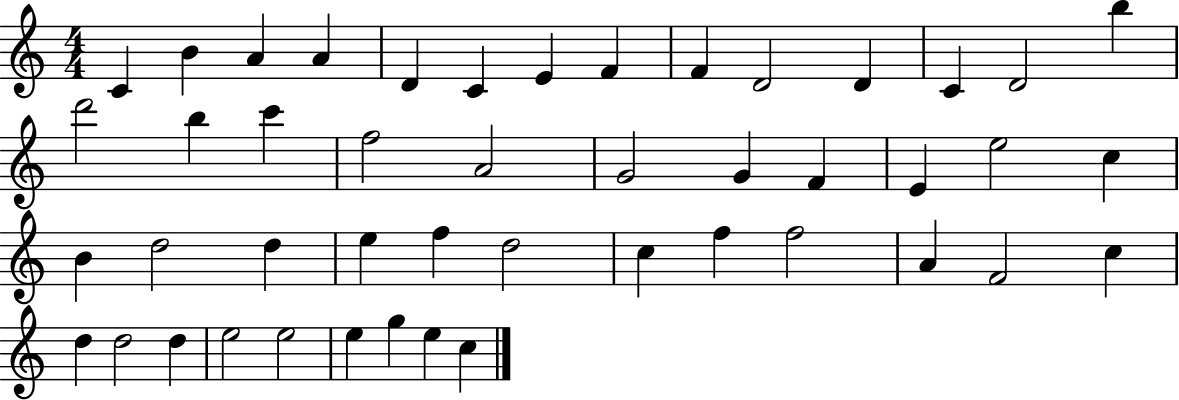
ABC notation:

X:1
T:
M:4/4
L:1/8
K:C
C2 B2 A2 A2 | D2 C2 E2 F2 | F2 D4 D2 | C2 D4 b2 |
d'4 b2 c'2 | f4 A4 | G4 G2 F2 | E2 e4 c2 |
B2 d4 d2 | e2 f2 d4 | c2 f2 f4 | A2 F4 c2 |
d2 d4 d2 | e4 e4 | e2 g2 e2 c2 |]